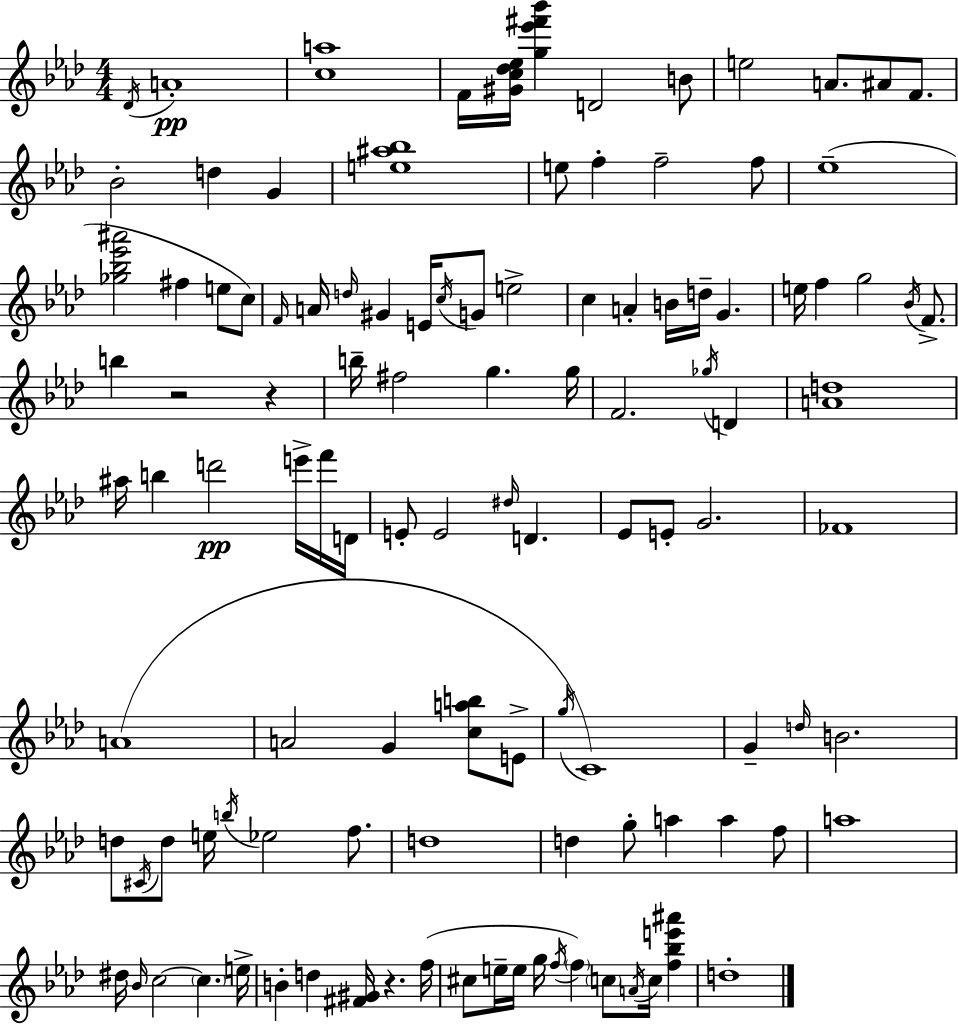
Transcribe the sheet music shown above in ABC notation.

X:1
T:
M:4/4
L:1/8
K:Ab
{/D/2} !pp!.=A8 | [c=a]8 | F/2 [^Gcde]/2 [=ge'^f'b']2 =D4 =B | =e4 =A3/2 ^A F3/2 |
.B4 =d2 G2 | [=e^ab]8 | =e .f2 !tenuto!f4 f | (!tenuto!e8 |
[_gbe'^a']4 ^f2 =e c) | {F/2} =A/2 {=d/2} ^G2 =E/2 {/c/2} =G !accent!=e4 | c2 .=A2 =B/2 !tenuto!=d/2 G3 | =e/2 f2 g4 {/B/2} !accent!F3/2 |
=b2 z4 z2 | !tenuto!=b/2 ^f4 g3 g/2 | F6 {/_g/2} =D2 | [=A=d]8 |
^a/2 =b2 !pp!=d'4 !accent!=e'/2 f'/2 =D/2 | .=E =E4 {^d/2} =D3 | E .=E G6 | _F8 |
(=A8 | =A4 G2 [c=a=b] !accent!=E | {/g/2} C8) | !tenuto!G2 {=d/2} =B6 |
=d {/^C/2} =d =e/2 {/=b/2} _e4 f3/2 | =d8 | =d2 .g =a2 =a2 f | =a8 |
^d/2 {B/2} c4- c3 !accent!=e/2 | .=B2 =d2 [^F^G]/2 z3 (=f/2 | ^c !tenuto!=e/2 =e/2 g/2 {/f/2} f2) =c {/=A/2} =c/2 [fb=e'^a']2 | .=d8 |]